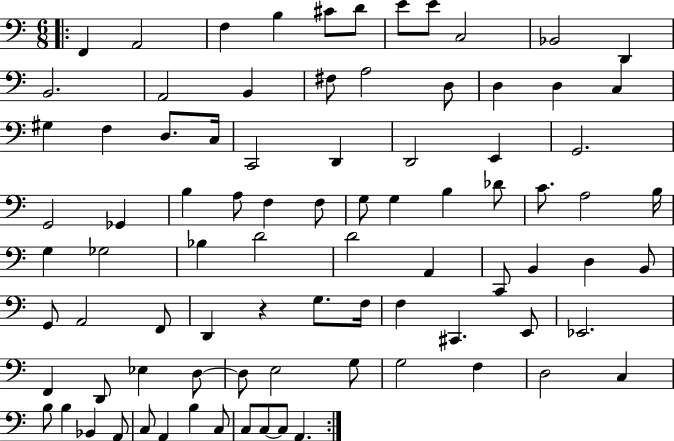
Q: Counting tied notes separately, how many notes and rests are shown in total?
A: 86